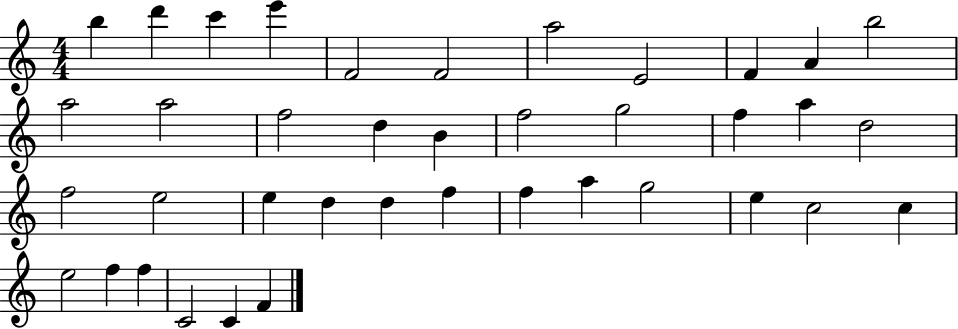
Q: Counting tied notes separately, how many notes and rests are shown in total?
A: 39